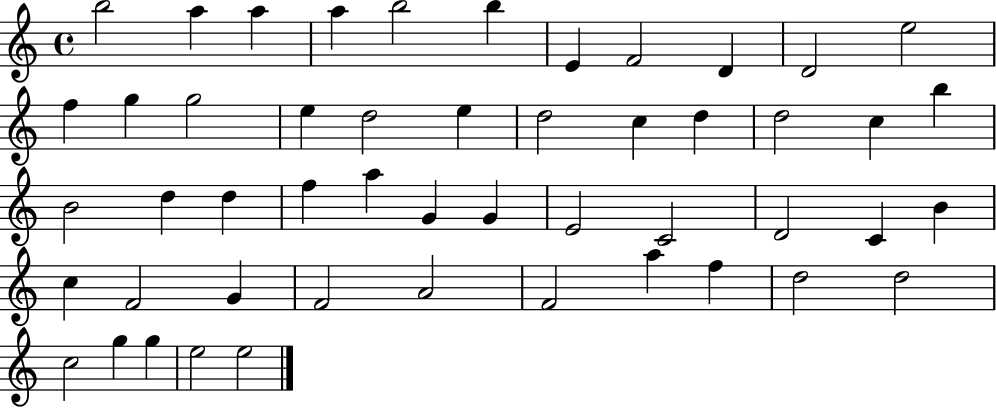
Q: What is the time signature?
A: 4/4